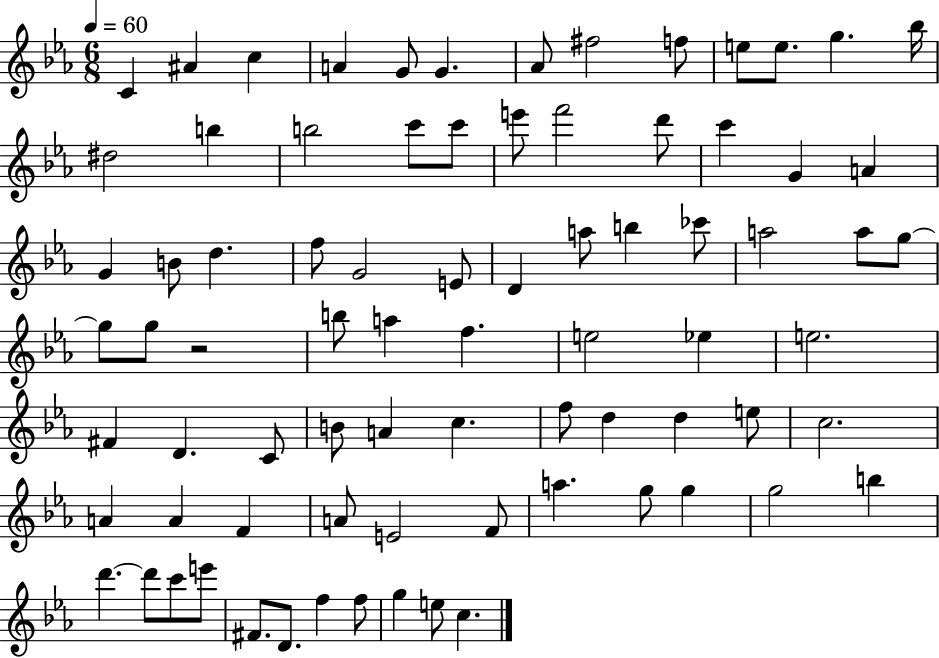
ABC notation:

X:1
T:
M:6/8
L:1/8
Q:1/4=60
K:Eb
C2 ^A2 c2 | =A2 G G3 | A ^f4 =f | =e =e3/2 g3 b/2 |
^d4 =b2 | =b4 c' c' | =e' f'4 d' | c'2 G2 =A2 |
G2 =B d3 | f G4 =E | D2 =a =b2 _c' | =a4 =a g- |
g g z4 | =b =a2 f3 | =e4 _e2 | =e6 |
^F2 D3 C | =B =A2 c3 | f d2 d2 =e | c6 |
=A2 =A2 F2 | =A =E4 F | =a3 g g2 | g4 =b2 |
d'3- d' c' =e' | ^F3/2 D3/2 =f2 =f | g2 =e c3 |]